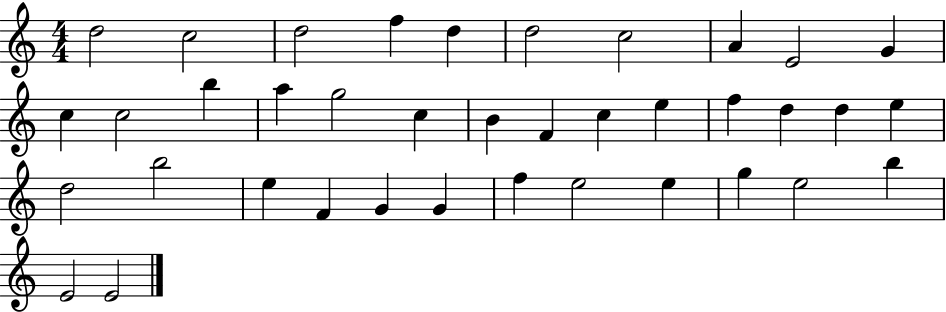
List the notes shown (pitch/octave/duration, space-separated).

D5/h C5/h D5/h F5/q D5/q D5/h C5/h A4/q E4/h G4/q C5/q C5/h B5/q A5/q G5/h C5/q B4/q F4/q C5/q E5/q F5/q D5/q D5/q E5/q D5/h B5/h E5/q F4/q G4/q G4/q F5/q E5/h E5/q G5/q E5/h B5/q E4/h E4/h